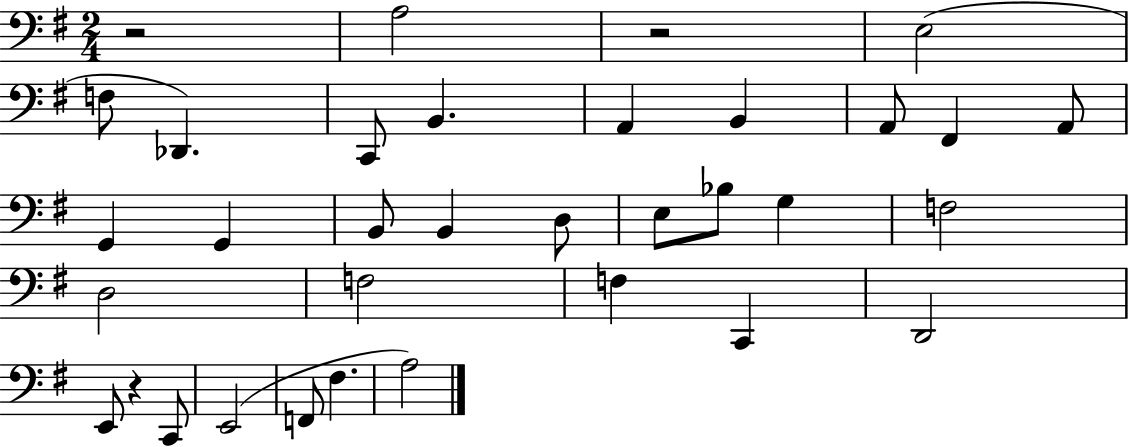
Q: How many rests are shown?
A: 3